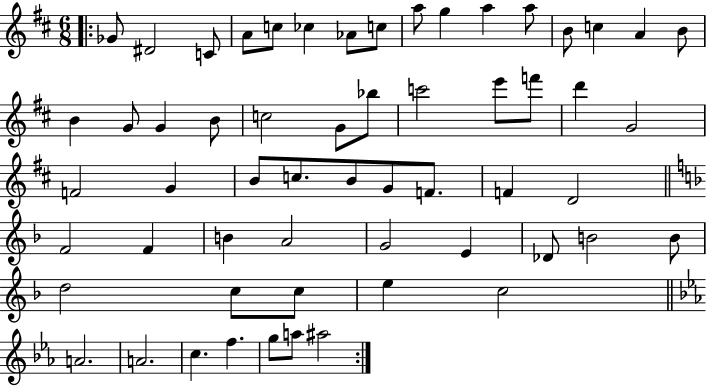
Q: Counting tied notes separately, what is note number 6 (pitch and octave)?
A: Cb5